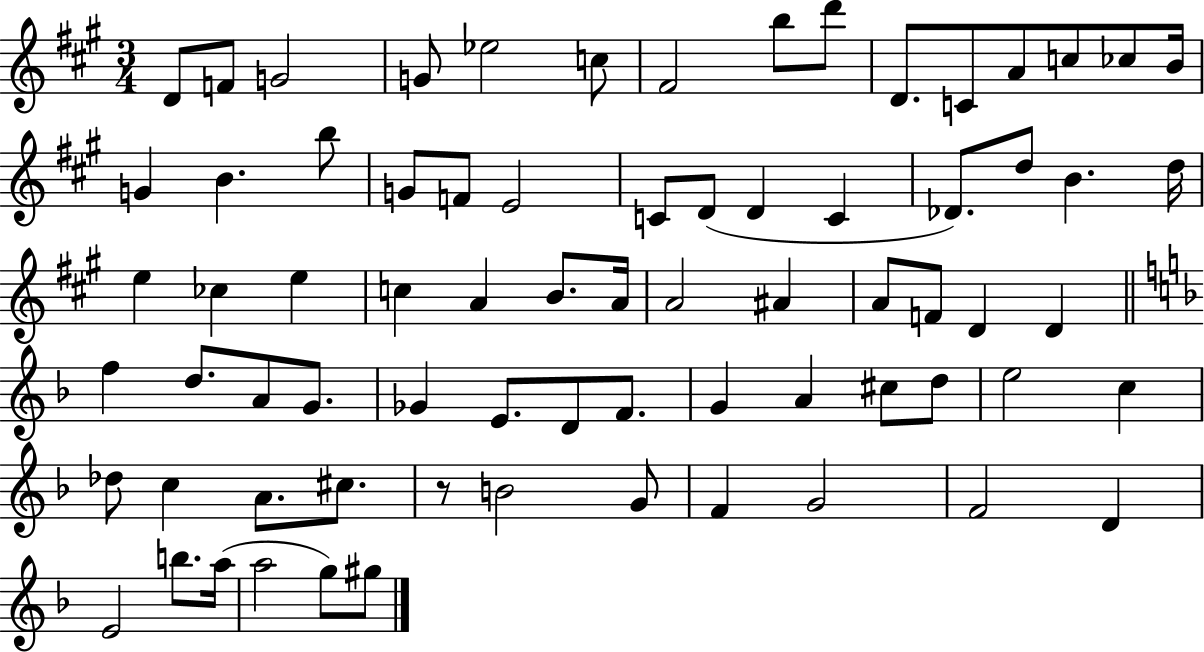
X:1
T:
M:3/4
L:1/8
K:A
D =F =G4 | =G _e4 =c | F4 b d' | D3/2 =C A =c _c B/2 |
=G2 B3 b | =G =F E4 | =C (D D2 =C2 | _D3/2) =d B3 =d/2 |
e2 _c2 e2 | =c2 A2 B3/2 A/2 | A4 ^A2 | A =F D2 D2 ||
K:F
f2 d3/2 A G3/2 | _G2 E3/2 D F3/2 | G2 A2 ^c d | e4 c2 |
_d c2 A3/2 ^c3/2 | z =B4 G | F2 G4 | F4 D2 |
E4 =b3/2 (a/2 | a4 g) ^g |]